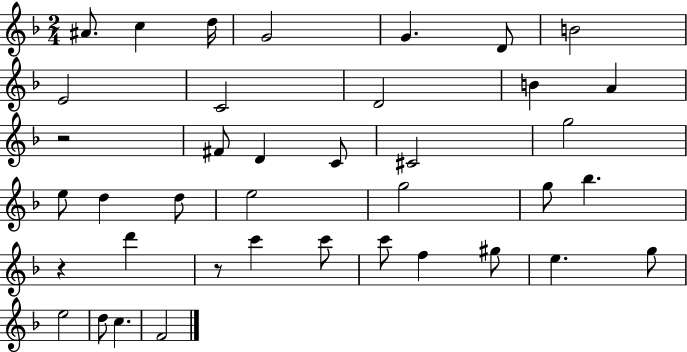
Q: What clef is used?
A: treble